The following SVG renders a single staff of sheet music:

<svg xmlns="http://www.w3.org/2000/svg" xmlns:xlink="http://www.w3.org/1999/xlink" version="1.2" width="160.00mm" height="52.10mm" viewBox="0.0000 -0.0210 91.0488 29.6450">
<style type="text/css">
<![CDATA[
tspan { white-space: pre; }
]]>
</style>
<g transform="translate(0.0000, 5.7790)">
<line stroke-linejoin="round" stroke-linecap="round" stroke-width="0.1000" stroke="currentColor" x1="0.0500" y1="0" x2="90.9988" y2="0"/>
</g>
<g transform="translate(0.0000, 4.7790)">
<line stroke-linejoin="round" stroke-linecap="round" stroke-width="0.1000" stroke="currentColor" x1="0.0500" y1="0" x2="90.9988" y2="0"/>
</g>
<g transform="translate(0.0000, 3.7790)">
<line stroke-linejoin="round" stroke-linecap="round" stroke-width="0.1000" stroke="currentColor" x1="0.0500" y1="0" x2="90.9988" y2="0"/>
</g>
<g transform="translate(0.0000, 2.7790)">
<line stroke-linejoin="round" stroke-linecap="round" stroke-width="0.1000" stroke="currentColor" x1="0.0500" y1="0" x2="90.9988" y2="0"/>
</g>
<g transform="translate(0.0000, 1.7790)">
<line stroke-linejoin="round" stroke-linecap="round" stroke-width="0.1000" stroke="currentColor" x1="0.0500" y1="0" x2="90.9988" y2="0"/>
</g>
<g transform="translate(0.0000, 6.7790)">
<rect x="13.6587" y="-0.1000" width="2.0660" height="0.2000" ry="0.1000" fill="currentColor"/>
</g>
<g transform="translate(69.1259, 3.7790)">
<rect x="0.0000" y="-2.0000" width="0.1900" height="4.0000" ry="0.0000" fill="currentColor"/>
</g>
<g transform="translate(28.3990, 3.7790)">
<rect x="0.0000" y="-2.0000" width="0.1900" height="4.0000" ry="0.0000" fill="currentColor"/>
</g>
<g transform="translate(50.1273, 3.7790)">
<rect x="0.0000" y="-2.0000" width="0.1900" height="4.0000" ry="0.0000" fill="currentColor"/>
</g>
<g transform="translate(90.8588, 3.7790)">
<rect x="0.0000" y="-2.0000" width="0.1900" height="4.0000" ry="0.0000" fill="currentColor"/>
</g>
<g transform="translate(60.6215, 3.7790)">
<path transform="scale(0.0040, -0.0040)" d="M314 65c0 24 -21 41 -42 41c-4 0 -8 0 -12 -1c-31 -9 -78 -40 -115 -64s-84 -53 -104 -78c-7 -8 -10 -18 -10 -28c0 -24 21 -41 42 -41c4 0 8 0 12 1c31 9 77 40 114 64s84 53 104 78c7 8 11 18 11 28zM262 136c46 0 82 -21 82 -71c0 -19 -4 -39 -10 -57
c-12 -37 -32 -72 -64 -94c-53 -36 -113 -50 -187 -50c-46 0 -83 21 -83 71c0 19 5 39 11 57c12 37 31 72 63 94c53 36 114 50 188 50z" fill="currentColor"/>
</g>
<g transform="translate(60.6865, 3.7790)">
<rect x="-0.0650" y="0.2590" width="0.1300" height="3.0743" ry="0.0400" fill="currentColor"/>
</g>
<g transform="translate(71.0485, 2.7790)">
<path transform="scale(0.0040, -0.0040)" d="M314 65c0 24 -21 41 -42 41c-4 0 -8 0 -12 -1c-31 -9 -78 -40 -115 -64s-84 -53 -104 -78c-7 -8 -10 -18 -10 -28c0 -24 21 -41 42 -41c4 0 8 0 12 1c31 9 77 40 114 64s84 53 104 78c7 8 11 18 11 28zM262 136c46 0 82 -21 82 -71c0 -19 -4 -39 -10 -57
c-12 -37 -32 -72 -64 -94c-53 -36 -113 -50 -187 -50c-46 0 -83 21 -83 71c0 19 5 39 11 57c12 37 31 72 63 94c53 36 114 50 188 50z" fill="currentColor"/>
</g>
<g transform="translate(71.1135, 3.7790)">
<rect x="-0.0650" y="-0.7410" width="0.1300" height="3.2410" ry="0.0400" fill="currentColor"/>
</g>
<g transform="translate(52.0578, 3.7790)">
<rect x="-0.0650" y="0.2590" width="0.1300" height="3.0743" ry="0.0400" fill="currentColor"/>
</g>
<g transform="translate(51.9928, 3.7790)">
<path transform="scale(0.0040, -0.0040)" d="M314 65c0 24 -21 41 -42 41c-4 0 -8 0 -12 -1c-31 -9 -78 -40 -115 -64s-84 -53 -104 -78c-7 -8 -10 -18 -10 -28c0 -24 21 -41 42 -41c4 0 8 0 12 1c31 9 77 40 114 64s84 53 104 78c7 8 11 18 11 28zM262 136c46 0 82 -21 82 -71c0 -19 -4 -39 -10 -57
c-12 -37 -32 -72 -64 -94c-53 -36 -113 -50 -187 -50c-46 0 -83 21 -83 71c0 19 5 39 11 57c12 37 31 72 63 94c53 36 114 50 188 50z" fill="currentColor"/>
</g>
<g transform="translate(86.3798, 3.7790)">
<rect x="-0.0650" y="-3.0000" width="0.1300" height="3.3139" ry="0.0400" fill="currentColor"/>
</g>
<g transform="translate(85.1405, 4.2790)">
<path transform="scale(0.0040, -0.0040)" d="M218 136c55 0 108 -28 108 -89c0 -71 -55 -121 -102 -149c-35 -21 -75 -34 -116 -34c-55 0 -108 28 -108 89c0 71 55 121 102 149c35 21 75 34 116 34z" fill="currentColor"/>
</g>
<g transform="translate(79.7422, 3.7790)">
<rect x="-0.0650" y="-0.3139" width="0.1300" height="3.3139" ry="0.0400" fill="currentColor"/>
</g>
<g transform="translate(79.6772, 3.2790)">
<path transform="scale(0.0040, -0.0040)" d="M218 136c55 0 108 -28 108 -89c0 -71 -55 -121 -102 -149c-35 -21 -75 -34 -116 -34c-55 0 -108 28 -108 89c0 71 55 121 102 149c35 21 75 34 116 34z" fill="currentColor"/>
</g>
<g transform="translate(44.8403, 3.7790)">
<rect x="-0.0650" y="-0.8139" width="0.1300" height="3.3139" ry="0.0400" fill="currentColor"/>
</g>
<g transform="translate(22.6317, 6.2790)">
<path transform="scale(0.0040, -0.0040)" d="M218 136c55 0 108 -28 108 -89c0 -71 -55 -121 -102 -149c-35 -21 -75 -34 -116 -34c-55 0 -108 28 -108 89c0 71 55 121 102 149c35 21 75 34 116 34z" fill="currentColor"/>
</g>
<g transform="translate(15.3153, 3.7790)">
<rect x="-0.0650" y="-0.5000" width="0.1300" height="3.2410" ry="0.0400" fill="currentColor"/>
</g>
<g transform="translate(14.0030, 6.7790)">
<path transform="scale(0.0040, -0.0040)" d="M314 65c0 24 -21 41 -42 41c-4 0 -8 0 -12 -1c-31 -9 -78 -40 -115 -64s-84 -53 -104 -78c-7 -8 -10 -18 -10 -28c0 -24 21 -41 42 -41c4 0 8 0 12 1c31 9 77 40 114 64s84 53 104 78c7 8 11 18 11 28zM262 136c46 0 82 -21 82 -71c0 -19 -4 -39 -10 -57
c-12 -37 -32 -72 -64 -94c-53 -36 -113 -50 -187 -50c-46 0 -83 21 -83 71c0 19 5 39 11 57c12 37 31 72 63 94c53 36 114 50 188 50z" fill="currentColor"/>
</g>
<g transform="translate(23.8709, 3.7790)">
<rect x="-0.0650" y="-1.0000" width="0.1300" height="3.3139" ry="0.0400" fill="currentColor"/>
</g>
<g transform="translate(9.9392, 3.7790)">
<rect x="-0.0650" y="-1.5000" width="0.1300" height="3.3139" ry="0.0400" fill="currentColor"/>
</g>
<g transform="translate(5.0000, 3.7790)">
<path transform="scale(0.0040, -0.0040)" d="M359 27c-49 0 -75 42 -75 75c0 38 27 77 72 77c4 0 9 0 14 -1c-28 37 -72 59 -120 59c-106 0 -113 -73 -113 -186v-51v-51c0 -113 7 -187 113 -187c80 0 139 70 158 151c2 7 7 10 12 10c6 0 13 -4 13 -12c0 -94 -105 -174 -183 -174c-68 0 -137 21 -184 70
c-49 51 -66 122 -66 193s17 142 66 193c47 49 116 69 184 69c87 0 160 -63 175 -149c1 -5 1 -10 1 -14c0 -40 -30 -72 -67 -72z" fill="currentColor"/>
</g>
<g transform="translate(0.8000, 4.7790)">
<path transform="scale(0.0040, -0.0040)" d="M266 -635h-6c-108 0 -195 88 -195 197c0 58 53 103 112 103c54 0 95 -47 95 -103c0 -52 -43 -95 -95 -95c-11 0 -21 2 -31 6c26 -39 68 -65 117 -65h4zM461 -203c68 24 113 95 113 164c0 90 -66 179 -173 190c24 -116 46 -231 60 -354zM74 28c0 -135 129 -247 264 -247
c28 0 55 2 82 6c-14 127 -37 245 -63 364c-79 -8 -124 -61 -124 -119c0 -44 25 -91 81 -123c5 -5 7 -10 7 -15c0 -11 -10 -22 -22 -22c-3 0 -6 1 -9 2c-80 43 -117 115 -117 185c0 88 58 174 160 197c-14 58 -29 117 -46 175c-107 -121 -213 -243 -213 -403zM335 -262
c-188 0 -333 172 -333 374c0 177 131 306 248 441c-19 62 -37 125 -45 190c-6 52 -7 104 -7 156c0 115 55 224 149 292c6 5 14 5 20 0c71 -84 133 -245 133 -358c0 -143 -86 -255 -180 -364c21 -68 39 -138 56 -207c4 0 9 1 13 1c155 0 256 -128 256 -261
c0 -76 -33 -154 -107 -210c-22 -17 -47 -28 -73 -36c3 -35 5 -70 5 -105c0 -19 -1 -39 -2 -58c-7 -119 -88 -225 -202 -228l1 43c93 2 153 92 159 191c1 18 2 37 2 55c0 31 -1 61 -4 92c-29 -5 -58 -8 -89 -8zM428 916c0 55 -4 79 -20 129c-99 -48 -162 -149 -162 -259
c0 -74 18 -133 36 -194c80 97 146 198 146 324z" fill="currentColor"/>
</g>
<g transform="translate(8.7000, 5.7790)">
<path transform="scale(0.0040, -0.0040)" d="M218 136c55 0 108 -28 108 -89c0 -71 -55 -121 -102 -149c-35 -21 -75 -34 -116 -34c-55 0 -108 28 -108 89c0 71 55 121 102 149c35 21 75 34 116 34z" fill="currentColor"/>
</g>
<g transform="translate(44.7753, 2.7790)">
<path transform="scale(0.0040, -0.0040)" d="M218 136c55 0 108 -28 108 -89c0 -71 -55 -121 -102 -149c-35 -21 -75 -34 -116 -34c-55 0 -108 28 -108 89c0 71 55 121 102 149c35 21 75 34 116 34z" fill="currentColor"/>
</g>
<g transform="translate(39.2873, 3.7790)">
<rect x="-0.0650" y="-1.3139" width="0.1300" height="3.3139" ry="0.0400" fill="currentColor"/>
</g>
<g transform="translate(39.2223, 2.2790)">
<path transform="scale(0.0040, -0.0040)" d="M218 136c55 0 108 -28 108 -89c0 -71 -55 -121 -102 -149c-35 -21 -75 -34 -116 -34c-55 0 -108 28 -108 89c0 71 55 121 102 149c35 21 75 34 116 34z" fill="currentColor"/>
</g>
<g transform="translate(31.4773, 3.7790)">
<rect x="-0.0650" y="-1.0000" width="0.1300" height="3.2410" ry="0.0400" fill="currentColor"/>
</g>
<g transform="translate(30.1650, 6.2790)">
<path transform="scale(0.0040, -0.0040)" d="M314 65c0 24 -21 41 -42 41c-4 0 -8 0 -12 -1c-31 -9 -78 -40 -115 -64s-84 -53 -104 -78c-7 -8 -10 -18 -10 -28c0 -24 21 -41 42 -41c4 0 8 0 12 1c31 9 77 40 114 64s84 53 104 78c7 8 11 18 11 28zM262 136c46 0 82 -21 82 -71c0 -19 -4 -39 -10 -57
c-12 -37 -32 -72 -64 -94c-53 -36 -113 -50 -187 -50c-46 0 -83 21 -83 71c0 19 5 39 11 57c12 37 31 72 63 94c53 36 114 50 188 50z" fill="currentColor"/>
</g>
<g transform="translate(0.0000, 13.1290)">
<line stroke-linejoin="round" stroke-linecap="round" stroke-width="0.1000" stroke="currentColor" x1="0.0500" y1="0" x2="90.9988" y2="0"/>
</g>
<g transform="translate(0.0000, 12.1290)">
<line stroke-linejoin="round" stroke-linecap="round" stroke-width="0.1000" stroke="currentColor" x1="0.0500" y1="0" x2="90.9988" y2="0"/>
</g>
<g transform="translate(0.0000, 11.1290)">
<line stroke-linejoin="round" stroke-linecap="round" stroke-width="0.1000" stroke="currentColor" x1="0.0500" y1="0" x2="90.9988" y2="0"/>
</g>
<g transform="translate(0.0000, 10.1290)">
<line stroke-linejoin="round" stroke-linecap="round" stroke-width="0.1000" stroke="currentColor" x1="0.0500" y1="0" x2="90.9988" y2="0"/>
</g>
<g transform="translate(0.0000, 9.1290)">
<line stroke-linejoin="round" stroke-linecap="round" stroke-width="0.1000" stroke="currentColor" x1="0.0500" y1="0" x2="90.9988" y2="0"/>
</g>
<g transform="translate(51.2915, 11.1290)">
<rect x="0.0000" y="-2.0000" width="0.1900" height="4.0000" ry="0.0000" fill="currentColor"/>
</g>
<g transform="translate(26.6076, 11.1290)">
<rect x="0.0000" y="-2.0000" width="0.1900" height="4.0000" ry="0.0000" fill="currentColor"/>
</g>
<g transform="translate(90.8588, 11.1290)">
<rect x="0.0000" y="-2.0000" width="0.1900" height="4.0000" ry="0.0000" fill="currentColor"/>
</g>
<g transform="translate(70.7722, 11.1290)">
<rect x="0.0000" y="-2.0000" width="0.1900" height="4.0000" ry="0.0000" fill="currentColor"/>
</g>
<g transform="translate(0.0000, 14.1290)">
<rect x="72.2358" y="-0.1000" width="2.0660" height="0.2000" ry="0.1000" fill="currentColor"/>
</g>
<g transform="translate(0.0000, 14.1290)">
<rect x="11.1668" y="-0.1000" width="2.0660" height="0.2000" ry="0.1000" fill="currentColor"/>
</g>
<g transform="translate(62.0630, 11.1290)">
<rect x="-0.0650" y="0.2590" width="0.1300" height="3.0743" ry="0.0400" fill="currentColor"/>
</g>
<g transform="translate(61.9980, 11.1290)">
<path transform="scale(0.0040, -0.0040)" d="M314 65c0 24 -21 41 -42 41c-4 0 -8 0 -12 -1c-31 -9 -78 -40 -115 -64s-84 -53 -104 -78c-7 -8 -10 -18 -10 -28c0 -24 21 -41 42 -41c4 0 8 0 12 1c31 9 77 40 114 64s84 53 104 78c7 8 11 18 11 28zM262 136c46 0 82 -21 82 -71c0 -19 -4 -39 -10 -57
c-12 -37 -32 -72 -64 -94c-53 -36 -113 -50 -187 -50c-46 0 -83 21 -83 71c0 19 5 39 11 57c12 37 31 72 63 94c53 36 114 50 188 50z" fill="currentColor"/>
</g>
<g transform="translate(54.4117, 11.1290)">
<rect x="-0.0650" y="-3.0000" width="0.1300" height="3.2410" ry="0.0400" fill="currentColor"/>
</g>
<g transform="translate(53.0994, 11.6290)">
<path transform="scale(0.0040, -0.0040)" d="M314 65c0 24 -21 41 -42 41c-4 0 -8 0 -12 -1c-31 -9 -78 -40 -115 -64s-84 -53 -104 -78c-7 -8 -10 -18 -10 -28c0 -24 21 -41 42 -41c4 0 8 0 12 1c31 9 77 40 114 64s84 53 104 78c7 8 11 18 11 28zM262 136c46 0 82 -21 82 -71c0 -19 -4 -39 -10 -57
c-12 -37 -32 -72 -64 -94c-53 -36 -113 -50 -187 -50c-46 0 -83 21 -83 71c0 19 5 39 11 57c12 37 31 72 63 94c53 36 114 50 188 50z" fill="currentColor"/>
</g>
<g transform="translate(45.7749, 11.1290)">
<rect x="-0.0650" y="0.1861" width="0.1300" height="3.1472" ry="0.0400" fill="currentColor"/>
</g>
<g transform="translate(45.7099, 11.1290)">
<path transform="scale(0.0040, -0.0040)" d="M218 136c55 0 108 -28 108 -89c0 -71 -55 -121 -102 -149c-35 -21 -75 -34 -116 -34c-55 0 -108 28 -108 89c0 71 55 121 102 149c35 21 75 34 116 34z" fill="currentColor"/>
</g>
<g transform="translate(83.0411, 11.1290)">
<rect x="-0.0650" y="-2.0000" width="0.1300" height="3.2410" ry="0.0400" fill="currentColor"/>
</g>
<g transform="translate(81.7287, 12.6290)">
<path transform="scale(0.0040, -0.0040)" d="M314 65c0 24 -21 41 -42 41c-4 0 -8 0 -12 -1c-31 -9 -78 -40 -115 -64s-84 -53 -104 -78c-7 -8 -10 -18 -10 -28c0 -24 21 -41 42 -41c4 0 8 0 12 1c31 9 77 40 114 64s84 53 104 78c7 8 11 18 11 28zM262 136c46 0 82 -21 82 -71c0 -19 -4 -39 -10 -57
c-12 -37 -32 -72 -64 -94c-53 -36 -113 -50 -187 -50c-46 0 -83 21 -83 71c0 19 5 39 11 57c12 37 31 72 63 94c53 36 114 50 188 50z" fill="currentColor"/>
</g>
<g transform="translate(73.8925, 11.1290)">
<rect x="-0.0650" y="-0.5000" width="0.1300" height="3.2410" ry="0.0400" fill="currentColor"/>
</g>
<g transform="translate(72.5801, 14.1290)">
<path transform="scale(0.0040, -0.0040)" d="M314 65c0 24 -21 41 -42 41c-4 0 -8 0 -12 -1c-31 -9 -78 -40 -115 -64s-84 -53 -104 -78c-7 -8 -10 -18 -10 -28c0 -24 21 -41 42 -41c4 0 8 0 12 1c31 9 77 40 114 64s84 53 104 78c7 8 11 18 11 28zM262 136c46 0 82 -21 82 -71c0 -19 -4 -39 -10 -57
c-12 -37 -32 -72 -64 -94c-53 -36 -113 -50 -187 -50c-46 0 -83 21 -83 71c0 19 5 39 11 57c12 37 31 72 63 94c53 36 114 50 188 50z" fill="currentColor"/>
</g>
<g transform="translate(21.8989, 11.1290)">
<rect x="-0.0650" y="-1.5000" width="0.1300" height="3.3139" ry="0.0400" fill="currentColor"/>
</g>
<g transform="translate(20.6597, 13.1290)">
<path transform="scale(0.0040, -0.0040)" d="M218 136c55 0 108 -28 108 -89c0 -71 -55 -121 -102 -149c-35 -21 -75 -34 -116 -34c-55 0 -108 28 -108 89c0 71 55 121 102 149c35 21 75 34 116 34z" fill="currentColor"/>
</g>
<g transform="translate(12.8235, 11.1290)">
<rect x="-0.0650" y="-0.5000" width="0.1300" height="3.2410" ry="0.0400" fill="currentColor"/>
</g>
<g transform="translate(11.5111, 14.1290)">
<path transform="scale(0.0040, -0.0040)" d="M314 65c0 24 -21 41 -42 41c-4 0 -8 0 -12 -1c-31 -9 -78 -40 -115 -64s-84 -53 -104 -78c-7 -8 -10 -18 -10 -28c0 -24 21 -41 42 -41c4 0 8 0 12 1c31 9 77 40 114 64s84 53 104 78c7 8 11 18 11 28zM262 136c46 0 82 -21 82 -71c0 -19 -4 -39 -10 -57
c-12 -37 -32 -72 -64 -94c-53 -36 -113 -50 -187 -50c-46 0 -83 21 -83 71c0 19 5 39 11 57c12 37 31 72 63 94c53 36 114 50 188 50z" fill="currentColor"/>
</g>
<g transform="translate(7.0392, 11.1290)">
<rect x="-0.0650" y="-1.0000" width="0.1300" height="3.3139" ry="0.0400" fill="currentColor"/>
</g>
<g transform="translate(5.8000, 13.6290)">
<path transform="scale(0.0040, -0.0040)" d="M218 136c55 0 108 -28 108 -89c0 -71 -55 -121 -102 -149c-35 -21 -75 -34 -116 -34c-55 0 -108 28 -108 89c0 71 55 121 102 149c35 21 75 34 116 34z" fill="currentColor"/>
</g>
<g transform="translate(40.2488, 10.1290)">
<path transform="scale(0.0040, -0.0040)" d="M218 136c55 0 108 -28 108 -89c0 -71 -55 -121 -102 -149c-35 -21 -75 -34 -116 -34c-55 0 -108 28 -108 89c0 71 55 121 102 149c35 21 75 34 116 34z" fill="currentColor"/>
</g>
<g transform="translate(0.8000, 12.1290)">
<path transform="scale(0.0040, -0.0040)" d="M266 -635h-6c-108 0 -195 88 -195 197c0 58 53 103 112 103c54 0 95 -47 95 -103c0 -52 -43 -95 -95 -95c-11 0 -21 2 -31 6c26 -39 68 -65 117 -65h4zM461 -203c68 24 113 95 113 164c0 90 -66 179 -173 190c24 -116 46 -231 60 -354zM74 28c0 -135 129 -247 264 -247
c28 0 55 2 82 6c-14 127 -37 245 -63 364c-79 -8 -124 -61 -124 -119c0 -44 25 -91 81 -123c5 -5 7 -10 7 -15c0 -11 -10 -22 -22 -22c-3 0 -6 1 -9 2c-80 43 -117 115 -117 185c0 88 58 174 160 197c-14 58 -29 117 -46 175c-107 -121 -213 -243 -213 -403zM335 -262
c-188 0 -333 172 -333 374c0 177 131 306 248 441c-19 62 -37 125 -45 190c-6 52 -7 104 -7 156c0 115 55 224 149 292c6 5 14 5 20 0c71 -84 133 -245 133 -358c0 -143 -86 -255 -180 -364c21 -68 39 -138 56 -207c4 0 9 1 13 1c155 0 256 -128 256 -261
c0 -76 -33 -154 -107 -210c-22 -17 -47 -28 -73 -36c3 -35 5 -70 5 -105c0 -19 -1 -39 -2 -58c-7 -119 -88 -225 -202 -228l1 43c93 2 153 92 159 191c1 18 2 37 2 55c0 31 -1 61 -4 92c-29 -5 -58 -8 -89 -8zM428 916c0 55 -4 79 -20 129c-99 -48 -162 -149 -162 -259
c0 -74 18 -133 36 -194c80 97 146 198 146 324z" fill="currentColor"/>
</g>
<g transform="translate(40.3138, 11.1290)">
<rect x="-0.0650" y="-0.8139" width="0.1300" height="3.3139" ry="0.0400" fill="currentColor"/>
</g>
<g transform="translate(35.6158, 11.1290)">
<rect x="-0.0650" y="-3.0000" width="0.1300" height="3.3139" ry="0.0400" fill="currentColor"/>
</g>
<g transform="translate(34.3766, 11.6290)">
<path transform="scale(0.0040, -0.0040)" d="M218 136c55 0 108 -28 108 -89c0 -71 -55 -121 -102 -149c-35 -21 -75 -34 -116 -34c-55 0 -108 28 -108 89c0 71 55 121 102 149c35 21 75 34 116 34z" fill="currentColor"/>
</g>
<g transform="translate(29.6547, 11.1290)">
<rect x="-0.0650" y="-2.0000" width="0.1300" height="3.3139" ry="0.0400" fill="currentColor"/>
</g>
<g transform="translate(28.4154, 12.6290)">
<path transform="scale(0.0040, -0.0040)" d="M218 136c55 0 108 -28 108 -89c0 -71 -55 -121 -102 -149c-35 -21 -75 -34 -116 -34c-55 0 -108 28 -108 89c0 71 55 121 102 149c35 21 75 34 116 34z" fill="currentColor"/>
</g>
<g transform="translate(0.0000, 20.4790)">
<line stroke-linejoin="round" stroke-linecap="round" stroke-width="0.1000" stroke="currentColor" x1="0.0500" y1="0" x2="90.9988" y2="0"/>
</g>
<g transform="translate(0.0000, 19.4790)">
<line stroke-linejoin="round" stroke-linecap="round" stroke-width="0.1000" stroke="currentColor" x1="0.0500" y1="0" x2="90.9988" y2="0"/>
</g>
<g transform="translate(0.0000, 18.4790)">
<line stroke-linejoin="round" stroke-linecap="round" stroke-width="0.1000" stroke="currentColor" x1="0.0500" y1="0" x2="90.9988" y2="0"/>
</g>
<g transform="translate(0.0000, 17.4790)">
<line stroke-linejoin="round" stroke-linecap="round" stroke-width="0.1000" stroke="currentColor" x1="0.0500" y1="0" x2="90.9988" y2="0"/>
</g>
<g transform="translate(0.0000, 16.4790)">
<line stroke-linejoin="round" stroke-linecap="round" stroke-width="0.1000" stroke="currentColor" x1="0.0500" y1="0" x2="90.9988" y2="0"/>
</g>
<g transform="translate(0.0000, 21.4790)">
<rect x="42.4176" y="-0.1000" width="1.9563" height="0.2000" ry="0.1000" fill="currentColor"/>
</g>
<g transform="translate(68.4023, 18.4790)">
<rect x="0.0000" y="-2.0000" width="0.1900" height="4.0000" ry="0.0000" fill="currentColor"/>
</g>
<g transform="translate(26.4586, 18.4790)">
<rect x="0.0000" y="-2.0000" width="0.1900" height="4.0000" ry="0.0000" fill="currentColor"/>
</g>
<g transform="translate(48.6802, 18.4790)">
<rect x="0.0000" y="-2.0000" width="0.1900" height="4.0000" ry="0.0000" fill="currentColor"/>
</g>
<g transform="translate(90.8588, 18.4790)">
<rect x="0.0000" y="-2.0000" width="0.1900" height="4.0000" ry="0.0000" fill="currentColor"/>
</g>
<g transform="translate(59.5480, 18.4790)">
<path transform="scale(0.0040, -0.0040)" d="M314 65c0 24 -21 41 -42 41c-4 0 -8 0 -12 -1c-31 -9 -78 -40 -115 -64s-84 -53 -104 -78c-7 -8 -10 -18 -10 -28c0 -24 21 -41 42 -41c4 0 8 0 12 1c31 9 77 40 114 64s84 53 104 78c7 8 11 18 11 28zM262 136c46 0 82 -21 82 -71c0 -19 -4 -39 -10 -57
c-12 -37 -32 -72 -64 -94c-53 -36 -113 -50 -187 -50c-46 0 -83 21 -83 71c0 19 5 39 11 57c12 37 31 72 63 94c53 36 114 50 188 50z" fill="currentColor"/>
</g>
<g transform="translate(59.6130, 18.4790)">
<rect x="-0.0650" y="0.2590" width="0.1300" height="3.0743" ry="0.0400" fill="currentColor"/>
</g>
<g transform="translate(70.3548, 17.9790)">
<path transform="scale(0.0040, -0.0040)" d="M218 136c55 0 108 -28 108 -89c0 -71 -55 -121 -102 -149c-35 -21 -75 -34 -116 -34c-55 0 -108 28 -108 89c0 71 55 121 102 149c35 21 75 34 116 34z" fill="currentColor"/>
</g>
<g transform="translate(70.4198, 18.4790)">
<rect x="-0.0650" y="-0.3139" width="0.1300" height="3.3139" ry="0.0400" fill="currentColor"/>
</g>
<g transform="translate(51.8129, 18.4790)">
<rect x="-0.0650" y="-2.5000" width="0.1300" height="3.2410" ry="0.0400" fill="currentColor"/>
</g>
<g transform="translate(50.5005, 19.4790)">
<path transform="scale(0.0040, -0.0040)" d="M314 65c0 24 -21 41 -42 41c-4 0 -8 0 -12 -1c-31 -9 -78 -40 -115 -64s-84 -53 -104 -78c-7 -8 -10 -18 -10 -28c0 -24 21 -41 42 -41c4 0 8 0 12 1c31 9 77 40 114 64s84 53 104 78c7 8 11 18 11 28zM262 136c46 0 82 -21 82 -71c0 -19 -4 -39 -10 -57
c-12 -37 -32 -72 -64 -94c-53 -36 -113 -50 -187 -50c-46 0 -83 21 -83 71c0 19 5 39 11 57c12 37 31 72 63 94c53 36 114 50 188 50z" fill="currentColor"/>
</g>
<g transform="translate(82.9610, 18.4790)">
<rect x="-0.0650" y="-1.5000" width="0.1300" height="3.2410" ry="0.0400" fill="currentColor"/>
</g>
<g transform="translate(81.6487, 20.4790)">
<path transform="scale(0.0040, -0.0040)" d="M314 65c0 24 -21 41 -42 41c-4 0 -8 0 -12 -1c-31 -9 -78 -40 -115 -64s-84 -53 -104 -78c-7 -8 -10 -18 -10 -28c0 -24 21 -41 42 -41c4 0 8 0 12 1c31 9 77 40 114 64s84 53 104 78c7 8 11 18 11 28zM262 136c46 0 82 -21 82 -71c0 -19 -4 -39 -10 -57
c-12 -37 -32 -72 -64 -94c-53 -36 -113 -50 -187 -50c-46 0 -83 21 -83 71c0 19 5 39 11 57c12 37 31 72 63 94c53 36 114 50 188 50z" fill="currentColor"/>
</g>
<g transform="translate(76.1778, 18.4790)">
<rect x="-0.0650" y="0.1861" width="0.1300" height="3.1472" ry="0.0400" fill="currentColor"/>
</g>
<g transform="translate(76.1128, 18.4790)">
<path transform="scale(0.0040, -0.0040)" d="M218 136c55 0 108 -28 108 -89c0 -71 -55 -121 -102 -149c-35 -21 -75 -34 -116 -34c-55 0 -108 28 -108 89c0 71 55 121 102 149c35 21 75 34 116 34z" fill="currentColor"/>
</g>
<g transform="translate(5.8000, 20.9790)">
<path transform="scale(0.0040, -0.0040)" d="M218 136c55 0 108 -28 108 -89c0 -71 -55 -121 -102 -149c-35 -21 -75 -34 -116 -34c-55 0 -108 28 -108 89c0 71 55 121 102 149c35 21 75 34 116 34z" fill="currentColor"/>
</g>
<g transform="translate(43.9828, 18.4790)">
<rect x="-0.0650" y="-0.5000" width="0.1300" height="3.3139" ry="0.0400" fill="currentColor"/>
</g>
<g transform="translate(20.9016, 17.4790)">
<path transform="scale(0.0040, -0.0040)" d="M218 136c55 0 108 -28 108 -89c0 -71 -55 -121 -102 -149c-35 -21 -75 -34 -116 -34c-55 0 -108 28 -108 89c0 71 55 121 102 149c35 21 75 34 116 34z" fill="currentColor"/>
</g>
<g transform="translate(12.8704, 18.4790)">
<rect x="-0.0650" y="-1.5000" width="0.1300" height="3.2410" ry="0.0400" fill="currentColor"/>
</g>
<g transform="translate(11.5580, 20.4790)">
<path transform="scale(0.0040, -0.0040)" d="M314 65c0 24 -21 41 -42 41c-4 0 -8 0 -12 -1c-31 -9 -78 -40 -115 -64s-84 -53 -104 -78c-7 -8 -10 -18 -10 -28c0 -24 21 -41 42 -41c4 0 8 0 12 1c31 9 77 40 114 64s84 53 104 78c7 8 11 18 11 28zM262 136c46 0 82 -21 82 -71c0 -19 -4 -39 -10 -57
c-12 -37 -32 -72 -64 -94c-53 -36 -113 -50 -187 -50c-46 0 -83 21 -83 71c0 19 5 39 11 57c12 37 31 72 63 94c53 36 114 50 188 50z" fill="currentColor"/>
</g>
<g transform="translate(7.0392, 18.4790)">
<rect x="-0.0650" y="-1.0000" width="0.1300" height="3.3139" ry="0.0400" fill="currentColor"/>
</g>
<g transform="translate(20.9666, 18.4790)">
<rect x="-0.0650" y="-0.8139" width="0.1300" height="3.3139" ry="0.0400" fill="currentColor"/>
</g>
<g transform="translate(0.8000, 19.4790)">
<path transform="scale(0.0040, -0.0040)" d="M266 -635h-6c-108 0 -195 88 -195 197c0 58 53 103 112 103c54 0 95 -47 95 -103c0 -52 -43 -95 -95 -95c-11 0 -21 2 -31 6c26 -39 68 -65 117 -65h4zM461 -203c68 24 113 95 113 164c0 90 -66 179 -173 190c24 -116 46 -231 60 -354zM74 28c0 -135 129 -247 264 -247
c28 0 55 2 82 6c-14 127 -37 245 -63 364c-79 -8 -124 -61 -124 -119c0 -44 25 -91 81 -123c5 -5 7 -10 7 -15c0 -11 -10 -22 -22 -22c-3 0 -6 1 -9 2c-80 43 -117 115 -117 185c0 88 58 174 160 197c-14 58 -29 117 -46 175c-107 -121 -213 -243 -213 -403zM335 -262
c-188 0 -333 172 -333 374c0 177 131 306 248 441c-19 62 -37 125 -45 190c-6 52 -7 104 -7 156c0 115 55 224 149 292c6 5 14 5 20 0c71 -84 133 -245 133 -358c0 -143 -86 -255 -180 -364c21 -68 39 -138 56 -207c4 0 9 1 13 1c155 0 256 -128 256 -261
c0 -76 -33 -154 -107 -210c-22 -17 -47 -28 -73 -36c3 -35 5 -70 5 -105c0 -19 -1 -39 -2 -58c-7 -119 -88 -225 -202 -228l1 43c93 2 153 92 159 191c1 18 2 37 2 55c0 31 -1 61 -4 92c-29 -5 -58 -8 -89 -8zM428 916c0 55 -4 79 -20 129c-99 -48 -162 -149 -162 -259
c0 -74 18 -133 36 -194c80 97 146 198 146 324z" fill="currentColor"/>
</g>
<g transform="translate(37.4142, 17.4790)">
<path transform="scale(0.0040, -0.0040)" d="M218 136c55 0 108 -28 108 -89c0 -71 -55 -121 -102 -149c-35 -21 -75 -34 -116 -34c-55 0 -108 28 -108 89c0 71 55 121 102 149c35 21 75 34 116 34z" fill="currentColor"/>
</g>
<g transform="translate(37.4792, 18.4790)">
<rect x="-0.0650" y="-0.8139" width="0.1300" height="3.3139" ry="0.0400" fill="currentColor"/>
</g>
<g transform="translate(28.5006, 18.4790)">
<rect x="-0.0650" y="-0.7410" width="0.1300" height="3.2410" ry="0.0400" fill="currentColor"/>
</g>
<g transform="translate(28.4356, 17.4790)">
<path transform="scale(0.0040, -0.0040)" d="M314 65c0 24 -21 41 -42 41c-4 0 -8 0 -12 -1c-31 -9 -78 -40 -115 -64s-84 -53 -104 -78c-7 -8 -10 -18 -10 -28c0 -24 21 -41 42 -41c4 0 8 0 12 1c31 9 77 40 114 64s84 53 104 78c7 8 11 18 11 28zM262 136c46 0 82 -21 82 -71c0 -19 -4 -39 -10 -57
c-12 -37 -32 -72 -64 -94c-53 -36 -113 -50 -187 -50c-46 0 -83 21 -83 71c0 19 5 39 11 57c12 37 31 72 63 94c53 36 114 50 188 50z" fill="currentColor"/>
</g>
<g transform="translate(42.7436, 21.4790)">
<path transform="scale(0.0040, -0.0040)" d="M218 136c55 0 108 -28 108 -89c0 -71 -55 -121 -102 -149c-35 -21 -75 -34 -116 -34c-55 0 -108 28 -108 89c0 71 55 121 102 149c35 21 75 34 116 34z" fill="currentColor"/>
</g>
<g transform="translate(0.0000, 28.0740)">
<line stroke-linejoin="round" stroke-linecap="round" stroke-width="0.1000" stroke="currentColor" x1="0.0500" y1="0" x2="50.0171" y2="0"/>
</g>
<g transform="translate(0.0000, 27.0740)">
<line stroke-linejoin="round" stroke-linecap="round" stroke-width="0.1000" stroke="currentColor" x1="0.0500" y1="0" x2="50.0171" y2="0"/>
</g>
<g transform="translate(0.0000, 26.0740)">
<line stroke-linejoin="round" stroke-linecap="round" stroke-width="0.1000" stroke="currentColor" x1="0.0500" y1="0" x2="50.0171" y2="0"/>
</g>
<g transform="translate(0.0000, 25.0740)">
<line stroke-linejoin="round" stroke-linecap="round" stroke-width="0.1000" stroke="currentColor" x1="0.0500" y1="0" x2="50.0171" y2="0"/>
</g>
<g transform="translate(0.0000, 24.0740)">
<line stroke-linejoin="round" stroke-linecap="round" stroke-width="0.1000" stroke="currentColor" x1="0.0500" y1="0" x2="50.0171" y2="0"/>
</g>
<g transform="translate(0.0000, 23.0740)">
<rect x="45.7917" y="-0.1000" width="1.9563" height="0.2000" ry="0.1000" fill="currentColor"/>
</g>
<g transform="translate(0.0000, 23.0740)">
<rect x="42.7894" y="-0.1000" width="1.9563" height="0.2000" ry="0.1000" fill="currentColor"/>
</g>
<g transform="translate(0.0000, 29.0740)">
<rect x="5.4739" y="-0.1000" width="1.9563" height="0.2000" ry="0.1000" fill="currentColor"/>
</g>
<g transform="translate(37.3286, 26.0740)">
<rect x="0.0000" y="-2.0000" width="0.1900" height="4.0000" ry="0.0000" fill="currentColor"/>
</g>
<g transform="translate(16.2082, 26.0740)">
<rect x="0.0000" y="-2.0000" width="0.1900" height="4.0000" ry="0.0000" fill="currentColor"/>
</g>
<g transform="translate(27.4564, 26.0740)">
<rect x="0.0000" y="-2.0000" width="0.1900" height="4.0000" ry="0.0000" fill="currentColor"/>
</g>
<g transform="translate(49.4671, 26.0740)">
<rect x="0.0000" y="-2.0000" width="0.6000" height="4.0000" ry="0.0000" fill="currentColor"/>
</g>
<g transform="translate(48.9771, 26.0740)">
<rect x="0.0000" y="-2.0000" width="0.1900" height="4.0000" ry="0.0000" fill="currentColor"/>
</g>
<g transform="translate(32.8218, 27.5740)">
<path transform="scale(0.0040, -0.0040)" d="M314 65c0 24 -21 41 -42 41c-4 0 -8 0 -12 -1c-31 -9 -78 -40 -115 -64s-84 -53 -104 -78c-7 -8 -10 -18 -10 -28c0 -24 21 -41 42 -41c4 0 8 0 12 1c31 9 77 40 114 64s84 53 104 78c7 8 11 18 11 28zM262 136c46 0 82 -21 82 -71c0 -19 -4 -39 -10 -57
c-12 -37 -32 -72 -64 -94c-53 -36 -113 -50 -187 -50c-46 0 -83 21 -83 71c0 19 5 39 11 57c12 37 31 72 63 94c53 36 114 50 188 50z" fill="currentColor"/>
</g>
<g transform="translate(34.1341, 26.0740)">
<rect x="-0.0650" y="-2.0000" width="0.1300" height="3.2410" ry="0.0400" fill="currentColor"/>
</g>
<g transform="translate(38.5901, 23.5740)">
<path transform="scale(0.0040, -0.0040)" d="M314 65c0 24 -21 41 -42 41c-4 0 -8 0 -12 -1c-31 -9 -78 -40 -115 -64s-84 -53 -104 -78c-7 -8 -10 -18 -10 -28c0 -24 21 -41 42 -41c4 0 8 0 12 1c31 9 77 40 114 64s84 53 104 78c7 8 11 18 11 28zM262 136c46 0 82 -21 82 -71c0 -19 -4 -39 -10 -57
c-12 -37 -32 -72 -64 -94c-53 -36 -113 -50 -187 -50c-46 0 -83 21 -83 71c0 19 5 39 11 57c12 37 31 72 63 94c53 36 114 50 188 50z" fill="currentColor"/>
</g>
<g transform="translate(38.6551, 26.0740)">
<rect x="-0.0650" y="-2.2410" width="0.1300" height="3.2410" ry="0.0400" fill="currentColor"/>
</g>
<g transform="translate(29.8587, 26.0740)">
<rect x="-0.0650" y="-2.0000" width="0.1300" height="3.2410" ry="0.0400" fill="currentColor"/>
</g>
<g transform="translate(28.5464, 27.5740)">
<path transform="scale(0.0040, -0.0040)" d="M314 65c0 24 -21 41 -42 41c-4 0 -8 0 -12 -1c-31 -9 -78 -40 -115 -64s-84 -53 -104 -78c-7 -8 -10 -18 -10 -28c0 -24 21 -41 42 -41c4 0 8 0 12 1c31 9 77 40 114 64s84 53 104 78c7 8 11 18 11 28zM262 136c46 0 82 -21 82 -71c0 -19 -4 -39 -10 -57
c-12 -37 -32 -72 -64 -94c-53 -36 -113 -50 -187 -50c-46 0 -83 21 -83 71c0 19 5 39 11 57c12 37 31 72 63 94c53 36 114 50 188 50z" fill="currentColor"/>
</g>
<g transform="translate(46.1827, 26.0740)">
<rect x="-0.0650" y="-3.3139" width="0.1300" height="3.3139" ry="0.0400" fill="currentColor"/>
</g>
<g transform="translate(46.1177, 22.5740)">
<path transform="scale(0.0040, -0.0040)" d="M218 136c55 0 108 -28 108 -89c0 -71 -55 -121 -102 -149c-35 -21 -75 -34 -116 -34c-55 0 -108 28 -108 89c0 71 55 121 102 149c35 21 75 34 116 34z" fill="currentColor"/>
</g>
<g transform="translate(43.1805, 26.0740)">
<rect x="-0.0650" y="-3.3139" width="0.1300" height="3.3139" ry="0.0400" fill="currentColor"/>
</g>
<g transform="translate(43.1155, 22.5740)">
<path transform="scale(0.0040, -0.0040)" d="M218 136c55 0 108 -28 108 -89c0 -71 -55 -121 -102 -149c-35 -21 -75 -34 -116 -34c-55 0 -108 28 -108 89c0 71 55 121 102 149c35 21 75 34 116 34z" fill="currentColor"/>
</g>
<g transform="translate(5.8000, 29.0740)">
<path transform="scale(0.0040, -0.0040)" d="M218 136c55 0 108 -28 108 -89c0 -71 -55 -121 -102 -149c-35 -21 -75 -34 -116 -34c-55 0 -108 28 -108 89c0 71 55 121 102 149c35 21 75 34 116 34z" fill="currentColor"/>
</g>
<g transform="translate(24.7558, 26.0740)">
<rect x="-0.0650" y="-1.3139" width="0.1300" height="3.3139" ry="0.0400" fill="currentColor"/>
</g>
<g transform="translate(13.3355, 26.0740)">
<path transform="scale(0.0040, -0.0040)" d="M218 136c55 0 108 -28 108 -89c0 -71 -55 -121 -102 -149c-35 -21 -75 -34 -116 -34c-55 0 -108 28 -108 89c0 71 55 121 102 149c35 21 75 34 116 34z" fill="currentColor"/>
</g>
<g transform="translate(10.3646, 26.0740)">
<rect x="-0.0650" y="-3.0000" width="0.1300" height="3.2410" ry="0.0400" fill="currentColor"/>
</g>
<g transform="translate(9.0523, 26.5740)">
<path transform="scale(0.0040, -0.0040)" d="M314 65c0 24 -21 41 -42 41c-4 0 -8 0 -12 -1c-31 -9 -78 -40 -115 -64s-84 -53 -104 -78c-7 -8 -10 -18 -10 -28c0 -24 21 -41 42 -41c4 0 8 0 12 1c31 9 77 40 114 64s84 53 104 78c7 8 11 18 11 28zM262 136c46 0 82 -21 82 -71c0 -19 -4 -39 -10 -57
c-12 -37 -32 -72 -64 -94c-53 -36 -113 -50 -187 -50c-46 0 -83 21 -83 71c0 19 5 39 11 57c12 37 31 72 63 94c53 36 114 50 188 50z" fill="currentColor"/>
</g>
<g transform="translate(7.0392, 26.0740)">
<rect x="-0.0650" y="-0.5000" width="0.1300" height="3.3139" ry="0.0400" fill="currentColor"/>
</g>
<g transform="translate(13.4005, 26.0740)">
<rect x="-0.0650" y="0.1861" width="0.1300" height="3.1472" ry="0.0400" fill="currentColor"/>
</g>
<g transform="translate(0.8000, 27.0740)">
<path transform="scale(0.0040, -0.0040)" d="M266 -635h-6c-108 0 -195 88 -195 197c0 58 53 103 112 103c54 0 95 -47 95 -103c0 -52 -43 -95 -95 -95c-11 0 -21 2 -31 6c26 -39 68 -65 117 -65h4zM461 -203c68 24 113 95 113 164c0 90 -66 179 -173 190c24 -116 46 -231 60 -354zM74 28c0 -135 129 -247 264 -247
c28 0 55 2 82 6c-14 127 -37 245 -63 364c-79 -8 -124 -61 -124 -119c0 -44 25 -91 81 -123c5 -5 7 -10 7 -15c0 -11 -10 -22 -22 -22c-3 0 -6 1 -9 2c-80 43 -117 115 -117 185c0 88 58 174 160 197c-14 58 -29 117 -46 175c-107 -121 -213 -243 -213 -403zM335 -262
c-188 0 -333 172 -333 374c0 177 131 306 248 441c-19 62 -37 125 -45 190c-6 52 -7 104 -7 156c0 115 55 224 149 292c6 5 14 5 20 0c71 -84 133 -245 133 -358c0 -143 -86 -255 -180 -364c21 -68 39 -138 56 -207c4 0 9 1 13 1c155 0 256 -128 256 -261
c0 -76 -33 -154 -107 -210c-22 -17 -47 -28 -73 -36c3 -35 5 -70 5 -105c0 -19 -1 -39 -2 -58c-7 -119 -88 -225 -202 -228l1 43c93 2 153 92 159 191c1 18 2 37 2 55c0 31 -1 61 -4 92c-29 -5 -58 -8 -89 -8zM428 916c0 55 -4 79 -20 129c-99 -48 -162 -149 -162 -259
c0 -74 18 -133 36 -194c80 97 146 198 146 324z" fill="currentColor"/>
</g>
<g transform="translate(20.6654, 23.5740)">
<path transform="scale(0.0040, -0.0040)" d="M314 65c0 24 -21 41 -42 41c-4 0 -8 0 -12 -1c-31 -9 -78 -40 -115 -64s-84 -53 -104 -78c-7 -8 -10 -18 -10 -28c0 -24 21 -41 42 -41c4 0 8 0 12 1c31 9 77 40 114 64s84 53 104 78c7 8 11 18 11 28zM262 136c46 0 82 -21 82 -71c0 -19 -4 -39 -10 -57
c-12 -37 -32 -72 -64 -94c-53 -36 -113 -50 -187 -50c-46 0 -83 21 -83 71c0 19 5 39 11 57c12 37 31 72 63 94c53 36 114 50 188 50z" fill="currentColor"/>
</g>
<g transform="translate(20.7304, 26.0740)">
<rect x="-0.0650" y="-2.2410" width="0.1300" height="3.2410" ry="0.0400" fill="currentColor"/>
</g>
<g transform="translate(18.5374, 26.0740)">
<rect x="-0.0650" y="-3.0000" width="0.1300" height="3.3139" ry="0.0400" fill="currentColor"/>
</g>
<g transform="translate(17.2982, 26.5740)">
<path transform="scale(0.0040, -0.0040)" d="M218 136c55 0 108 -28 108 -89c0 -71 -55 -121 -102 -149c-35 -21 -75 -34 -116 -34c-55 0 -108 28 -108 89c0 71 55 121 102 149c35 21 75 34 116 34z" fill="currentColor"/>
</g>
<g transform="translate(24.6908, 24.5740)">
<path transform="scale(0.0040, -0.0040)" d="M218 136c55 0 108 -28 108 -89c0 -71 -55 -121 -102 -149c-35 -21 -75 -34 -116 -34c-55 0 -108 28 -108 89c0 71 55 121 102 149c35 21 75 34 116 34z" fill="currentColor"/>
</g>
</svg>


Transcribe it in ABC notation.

X:1
T:
M:C
L:1/8
K:C
E2 C4 D2 | D4 e2 d2 | B4 B4 | d4 c2 A2 |
D2 C4 E2 | F2 A2 d2 B2 | A4 B4 | C4 F4 |
D2 E4 d2 | d4 d2 C2 | G4 B4 | c2 B2 E4 |
C2 A4 B2 | A2 g4 e2 | F4 F4 | g4 b2 b2 |]